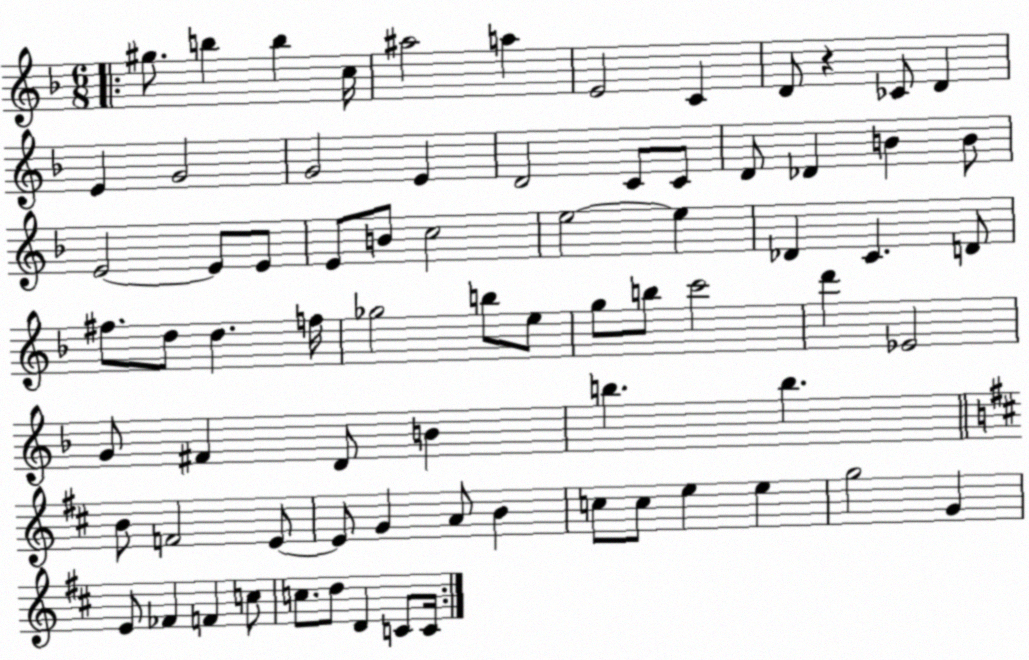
X:1
T:
M:6/8
L:1/8
K:F
|: ^g3/2 =b2 =b2 c/2 | ^a4 =a2 | E4 C2 | D z2 _C D2 |
E2 G4 | G4 E2 | D4 C C | D _D2 =B2 =B |
E4- E E | E =B c4 | e4- e2 | _D2 C3 =D |
^f3/2 d d3 =f/2 | _g4 =b e | g =b c'4 | d'2 _E4 |
G ^F2 D =B2 | =b3 =b3 ||
K:Bm
B =F4 E- | E G2 A B2 | =c =c e2 e2 | g4 G2 |
E _F2 =F2 =c | =c3/2 d D2 =C =C/2 :|